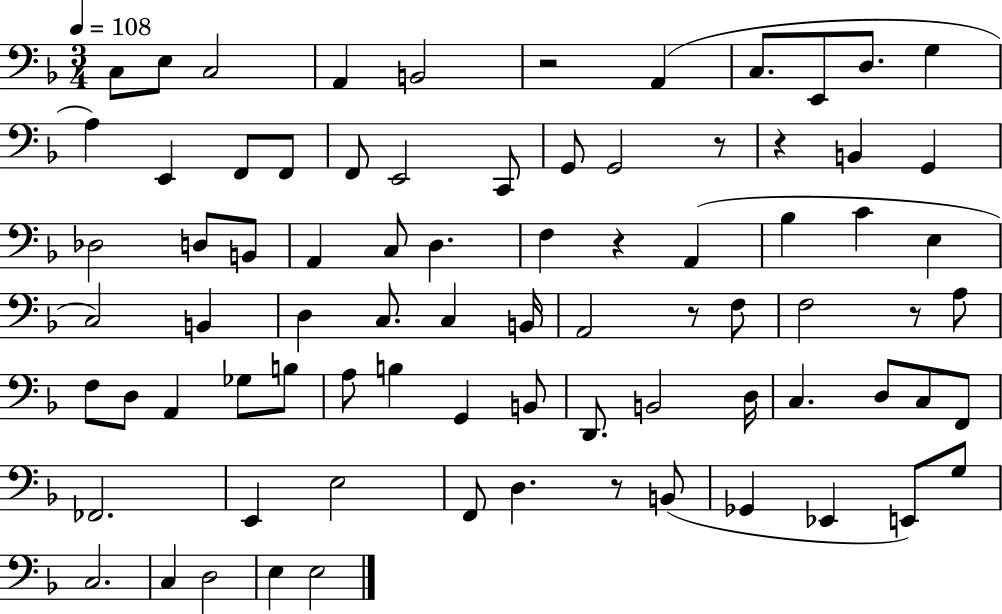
C3/e E3/e C3/h A2/q B2/h R/h A2/q C3/e. E2/e D3/e. G3/q A3/q E2/q F2/e F2/e F2/e E2/h C2/e G2/e G2/h R/e R/q B2/q G2/q Db3/h D3/e B2/e A2/q C3/e D3/q. F3/q R/q A2/q Bb3/q C4/q E3/q C3/h B2/q D3/q C3/e. C3/q B2/s A2/h R/e F3/e F3/h R/e A3/e F3/e D3/e A2/q Gb3/e B3/e A3/e B3/q G2/q B2/e D2/e. B2/h D3/s C3/q. D3/e C3/e F2/e Fb2/h. E2/q E3/h F2/e D3/q. R/e B2/e Gb2/q Eb2/q E2/e G3/e C3/h. C3/q D3/h E3/q E3/h